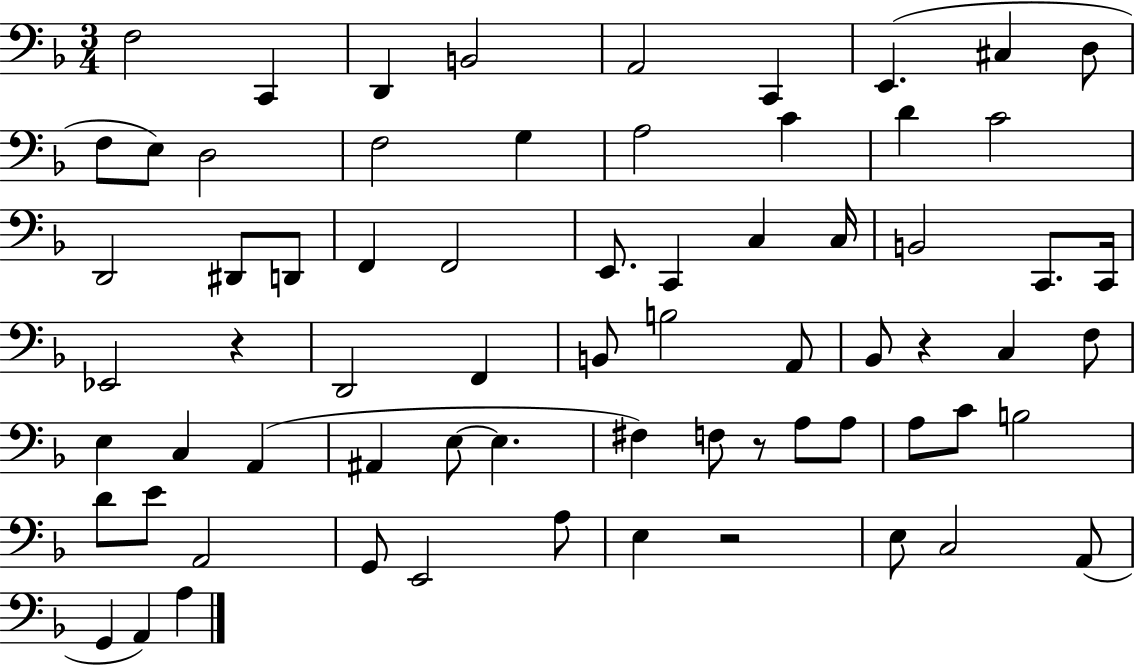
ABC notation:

X:1
T:
M:3/4
L:1/8
K:F clef=bass
F,4 C,,2 | D,,2 =B,,4 | A,,4 C,,2 | (E,,3 ^C,2 D, |
F, E,) D,4 | F,4 G,2 | A,4 C2 | D2 C4 |
D,,4 ^D,, =D,, | F,,2 F,,4 | E,,3/2 C,,2 C,2 C,/2 | =B,,4 C,,3/2 C,,/2 |
_E,,4 z2 | D,,4 F,,2 | =B,, =B,4 A,, | B,, z2 C,2 F, |
E,2 C,2 (A,,2 | ^A,,2 E,- E,3 | ^F,2) =F, z A, A, | A, C =B,4 |
D E A,,4 | G,, E,,4 A, | E,2 z4 | E, C,4 (A,, |
G,,2 A,,2) A,2 |]